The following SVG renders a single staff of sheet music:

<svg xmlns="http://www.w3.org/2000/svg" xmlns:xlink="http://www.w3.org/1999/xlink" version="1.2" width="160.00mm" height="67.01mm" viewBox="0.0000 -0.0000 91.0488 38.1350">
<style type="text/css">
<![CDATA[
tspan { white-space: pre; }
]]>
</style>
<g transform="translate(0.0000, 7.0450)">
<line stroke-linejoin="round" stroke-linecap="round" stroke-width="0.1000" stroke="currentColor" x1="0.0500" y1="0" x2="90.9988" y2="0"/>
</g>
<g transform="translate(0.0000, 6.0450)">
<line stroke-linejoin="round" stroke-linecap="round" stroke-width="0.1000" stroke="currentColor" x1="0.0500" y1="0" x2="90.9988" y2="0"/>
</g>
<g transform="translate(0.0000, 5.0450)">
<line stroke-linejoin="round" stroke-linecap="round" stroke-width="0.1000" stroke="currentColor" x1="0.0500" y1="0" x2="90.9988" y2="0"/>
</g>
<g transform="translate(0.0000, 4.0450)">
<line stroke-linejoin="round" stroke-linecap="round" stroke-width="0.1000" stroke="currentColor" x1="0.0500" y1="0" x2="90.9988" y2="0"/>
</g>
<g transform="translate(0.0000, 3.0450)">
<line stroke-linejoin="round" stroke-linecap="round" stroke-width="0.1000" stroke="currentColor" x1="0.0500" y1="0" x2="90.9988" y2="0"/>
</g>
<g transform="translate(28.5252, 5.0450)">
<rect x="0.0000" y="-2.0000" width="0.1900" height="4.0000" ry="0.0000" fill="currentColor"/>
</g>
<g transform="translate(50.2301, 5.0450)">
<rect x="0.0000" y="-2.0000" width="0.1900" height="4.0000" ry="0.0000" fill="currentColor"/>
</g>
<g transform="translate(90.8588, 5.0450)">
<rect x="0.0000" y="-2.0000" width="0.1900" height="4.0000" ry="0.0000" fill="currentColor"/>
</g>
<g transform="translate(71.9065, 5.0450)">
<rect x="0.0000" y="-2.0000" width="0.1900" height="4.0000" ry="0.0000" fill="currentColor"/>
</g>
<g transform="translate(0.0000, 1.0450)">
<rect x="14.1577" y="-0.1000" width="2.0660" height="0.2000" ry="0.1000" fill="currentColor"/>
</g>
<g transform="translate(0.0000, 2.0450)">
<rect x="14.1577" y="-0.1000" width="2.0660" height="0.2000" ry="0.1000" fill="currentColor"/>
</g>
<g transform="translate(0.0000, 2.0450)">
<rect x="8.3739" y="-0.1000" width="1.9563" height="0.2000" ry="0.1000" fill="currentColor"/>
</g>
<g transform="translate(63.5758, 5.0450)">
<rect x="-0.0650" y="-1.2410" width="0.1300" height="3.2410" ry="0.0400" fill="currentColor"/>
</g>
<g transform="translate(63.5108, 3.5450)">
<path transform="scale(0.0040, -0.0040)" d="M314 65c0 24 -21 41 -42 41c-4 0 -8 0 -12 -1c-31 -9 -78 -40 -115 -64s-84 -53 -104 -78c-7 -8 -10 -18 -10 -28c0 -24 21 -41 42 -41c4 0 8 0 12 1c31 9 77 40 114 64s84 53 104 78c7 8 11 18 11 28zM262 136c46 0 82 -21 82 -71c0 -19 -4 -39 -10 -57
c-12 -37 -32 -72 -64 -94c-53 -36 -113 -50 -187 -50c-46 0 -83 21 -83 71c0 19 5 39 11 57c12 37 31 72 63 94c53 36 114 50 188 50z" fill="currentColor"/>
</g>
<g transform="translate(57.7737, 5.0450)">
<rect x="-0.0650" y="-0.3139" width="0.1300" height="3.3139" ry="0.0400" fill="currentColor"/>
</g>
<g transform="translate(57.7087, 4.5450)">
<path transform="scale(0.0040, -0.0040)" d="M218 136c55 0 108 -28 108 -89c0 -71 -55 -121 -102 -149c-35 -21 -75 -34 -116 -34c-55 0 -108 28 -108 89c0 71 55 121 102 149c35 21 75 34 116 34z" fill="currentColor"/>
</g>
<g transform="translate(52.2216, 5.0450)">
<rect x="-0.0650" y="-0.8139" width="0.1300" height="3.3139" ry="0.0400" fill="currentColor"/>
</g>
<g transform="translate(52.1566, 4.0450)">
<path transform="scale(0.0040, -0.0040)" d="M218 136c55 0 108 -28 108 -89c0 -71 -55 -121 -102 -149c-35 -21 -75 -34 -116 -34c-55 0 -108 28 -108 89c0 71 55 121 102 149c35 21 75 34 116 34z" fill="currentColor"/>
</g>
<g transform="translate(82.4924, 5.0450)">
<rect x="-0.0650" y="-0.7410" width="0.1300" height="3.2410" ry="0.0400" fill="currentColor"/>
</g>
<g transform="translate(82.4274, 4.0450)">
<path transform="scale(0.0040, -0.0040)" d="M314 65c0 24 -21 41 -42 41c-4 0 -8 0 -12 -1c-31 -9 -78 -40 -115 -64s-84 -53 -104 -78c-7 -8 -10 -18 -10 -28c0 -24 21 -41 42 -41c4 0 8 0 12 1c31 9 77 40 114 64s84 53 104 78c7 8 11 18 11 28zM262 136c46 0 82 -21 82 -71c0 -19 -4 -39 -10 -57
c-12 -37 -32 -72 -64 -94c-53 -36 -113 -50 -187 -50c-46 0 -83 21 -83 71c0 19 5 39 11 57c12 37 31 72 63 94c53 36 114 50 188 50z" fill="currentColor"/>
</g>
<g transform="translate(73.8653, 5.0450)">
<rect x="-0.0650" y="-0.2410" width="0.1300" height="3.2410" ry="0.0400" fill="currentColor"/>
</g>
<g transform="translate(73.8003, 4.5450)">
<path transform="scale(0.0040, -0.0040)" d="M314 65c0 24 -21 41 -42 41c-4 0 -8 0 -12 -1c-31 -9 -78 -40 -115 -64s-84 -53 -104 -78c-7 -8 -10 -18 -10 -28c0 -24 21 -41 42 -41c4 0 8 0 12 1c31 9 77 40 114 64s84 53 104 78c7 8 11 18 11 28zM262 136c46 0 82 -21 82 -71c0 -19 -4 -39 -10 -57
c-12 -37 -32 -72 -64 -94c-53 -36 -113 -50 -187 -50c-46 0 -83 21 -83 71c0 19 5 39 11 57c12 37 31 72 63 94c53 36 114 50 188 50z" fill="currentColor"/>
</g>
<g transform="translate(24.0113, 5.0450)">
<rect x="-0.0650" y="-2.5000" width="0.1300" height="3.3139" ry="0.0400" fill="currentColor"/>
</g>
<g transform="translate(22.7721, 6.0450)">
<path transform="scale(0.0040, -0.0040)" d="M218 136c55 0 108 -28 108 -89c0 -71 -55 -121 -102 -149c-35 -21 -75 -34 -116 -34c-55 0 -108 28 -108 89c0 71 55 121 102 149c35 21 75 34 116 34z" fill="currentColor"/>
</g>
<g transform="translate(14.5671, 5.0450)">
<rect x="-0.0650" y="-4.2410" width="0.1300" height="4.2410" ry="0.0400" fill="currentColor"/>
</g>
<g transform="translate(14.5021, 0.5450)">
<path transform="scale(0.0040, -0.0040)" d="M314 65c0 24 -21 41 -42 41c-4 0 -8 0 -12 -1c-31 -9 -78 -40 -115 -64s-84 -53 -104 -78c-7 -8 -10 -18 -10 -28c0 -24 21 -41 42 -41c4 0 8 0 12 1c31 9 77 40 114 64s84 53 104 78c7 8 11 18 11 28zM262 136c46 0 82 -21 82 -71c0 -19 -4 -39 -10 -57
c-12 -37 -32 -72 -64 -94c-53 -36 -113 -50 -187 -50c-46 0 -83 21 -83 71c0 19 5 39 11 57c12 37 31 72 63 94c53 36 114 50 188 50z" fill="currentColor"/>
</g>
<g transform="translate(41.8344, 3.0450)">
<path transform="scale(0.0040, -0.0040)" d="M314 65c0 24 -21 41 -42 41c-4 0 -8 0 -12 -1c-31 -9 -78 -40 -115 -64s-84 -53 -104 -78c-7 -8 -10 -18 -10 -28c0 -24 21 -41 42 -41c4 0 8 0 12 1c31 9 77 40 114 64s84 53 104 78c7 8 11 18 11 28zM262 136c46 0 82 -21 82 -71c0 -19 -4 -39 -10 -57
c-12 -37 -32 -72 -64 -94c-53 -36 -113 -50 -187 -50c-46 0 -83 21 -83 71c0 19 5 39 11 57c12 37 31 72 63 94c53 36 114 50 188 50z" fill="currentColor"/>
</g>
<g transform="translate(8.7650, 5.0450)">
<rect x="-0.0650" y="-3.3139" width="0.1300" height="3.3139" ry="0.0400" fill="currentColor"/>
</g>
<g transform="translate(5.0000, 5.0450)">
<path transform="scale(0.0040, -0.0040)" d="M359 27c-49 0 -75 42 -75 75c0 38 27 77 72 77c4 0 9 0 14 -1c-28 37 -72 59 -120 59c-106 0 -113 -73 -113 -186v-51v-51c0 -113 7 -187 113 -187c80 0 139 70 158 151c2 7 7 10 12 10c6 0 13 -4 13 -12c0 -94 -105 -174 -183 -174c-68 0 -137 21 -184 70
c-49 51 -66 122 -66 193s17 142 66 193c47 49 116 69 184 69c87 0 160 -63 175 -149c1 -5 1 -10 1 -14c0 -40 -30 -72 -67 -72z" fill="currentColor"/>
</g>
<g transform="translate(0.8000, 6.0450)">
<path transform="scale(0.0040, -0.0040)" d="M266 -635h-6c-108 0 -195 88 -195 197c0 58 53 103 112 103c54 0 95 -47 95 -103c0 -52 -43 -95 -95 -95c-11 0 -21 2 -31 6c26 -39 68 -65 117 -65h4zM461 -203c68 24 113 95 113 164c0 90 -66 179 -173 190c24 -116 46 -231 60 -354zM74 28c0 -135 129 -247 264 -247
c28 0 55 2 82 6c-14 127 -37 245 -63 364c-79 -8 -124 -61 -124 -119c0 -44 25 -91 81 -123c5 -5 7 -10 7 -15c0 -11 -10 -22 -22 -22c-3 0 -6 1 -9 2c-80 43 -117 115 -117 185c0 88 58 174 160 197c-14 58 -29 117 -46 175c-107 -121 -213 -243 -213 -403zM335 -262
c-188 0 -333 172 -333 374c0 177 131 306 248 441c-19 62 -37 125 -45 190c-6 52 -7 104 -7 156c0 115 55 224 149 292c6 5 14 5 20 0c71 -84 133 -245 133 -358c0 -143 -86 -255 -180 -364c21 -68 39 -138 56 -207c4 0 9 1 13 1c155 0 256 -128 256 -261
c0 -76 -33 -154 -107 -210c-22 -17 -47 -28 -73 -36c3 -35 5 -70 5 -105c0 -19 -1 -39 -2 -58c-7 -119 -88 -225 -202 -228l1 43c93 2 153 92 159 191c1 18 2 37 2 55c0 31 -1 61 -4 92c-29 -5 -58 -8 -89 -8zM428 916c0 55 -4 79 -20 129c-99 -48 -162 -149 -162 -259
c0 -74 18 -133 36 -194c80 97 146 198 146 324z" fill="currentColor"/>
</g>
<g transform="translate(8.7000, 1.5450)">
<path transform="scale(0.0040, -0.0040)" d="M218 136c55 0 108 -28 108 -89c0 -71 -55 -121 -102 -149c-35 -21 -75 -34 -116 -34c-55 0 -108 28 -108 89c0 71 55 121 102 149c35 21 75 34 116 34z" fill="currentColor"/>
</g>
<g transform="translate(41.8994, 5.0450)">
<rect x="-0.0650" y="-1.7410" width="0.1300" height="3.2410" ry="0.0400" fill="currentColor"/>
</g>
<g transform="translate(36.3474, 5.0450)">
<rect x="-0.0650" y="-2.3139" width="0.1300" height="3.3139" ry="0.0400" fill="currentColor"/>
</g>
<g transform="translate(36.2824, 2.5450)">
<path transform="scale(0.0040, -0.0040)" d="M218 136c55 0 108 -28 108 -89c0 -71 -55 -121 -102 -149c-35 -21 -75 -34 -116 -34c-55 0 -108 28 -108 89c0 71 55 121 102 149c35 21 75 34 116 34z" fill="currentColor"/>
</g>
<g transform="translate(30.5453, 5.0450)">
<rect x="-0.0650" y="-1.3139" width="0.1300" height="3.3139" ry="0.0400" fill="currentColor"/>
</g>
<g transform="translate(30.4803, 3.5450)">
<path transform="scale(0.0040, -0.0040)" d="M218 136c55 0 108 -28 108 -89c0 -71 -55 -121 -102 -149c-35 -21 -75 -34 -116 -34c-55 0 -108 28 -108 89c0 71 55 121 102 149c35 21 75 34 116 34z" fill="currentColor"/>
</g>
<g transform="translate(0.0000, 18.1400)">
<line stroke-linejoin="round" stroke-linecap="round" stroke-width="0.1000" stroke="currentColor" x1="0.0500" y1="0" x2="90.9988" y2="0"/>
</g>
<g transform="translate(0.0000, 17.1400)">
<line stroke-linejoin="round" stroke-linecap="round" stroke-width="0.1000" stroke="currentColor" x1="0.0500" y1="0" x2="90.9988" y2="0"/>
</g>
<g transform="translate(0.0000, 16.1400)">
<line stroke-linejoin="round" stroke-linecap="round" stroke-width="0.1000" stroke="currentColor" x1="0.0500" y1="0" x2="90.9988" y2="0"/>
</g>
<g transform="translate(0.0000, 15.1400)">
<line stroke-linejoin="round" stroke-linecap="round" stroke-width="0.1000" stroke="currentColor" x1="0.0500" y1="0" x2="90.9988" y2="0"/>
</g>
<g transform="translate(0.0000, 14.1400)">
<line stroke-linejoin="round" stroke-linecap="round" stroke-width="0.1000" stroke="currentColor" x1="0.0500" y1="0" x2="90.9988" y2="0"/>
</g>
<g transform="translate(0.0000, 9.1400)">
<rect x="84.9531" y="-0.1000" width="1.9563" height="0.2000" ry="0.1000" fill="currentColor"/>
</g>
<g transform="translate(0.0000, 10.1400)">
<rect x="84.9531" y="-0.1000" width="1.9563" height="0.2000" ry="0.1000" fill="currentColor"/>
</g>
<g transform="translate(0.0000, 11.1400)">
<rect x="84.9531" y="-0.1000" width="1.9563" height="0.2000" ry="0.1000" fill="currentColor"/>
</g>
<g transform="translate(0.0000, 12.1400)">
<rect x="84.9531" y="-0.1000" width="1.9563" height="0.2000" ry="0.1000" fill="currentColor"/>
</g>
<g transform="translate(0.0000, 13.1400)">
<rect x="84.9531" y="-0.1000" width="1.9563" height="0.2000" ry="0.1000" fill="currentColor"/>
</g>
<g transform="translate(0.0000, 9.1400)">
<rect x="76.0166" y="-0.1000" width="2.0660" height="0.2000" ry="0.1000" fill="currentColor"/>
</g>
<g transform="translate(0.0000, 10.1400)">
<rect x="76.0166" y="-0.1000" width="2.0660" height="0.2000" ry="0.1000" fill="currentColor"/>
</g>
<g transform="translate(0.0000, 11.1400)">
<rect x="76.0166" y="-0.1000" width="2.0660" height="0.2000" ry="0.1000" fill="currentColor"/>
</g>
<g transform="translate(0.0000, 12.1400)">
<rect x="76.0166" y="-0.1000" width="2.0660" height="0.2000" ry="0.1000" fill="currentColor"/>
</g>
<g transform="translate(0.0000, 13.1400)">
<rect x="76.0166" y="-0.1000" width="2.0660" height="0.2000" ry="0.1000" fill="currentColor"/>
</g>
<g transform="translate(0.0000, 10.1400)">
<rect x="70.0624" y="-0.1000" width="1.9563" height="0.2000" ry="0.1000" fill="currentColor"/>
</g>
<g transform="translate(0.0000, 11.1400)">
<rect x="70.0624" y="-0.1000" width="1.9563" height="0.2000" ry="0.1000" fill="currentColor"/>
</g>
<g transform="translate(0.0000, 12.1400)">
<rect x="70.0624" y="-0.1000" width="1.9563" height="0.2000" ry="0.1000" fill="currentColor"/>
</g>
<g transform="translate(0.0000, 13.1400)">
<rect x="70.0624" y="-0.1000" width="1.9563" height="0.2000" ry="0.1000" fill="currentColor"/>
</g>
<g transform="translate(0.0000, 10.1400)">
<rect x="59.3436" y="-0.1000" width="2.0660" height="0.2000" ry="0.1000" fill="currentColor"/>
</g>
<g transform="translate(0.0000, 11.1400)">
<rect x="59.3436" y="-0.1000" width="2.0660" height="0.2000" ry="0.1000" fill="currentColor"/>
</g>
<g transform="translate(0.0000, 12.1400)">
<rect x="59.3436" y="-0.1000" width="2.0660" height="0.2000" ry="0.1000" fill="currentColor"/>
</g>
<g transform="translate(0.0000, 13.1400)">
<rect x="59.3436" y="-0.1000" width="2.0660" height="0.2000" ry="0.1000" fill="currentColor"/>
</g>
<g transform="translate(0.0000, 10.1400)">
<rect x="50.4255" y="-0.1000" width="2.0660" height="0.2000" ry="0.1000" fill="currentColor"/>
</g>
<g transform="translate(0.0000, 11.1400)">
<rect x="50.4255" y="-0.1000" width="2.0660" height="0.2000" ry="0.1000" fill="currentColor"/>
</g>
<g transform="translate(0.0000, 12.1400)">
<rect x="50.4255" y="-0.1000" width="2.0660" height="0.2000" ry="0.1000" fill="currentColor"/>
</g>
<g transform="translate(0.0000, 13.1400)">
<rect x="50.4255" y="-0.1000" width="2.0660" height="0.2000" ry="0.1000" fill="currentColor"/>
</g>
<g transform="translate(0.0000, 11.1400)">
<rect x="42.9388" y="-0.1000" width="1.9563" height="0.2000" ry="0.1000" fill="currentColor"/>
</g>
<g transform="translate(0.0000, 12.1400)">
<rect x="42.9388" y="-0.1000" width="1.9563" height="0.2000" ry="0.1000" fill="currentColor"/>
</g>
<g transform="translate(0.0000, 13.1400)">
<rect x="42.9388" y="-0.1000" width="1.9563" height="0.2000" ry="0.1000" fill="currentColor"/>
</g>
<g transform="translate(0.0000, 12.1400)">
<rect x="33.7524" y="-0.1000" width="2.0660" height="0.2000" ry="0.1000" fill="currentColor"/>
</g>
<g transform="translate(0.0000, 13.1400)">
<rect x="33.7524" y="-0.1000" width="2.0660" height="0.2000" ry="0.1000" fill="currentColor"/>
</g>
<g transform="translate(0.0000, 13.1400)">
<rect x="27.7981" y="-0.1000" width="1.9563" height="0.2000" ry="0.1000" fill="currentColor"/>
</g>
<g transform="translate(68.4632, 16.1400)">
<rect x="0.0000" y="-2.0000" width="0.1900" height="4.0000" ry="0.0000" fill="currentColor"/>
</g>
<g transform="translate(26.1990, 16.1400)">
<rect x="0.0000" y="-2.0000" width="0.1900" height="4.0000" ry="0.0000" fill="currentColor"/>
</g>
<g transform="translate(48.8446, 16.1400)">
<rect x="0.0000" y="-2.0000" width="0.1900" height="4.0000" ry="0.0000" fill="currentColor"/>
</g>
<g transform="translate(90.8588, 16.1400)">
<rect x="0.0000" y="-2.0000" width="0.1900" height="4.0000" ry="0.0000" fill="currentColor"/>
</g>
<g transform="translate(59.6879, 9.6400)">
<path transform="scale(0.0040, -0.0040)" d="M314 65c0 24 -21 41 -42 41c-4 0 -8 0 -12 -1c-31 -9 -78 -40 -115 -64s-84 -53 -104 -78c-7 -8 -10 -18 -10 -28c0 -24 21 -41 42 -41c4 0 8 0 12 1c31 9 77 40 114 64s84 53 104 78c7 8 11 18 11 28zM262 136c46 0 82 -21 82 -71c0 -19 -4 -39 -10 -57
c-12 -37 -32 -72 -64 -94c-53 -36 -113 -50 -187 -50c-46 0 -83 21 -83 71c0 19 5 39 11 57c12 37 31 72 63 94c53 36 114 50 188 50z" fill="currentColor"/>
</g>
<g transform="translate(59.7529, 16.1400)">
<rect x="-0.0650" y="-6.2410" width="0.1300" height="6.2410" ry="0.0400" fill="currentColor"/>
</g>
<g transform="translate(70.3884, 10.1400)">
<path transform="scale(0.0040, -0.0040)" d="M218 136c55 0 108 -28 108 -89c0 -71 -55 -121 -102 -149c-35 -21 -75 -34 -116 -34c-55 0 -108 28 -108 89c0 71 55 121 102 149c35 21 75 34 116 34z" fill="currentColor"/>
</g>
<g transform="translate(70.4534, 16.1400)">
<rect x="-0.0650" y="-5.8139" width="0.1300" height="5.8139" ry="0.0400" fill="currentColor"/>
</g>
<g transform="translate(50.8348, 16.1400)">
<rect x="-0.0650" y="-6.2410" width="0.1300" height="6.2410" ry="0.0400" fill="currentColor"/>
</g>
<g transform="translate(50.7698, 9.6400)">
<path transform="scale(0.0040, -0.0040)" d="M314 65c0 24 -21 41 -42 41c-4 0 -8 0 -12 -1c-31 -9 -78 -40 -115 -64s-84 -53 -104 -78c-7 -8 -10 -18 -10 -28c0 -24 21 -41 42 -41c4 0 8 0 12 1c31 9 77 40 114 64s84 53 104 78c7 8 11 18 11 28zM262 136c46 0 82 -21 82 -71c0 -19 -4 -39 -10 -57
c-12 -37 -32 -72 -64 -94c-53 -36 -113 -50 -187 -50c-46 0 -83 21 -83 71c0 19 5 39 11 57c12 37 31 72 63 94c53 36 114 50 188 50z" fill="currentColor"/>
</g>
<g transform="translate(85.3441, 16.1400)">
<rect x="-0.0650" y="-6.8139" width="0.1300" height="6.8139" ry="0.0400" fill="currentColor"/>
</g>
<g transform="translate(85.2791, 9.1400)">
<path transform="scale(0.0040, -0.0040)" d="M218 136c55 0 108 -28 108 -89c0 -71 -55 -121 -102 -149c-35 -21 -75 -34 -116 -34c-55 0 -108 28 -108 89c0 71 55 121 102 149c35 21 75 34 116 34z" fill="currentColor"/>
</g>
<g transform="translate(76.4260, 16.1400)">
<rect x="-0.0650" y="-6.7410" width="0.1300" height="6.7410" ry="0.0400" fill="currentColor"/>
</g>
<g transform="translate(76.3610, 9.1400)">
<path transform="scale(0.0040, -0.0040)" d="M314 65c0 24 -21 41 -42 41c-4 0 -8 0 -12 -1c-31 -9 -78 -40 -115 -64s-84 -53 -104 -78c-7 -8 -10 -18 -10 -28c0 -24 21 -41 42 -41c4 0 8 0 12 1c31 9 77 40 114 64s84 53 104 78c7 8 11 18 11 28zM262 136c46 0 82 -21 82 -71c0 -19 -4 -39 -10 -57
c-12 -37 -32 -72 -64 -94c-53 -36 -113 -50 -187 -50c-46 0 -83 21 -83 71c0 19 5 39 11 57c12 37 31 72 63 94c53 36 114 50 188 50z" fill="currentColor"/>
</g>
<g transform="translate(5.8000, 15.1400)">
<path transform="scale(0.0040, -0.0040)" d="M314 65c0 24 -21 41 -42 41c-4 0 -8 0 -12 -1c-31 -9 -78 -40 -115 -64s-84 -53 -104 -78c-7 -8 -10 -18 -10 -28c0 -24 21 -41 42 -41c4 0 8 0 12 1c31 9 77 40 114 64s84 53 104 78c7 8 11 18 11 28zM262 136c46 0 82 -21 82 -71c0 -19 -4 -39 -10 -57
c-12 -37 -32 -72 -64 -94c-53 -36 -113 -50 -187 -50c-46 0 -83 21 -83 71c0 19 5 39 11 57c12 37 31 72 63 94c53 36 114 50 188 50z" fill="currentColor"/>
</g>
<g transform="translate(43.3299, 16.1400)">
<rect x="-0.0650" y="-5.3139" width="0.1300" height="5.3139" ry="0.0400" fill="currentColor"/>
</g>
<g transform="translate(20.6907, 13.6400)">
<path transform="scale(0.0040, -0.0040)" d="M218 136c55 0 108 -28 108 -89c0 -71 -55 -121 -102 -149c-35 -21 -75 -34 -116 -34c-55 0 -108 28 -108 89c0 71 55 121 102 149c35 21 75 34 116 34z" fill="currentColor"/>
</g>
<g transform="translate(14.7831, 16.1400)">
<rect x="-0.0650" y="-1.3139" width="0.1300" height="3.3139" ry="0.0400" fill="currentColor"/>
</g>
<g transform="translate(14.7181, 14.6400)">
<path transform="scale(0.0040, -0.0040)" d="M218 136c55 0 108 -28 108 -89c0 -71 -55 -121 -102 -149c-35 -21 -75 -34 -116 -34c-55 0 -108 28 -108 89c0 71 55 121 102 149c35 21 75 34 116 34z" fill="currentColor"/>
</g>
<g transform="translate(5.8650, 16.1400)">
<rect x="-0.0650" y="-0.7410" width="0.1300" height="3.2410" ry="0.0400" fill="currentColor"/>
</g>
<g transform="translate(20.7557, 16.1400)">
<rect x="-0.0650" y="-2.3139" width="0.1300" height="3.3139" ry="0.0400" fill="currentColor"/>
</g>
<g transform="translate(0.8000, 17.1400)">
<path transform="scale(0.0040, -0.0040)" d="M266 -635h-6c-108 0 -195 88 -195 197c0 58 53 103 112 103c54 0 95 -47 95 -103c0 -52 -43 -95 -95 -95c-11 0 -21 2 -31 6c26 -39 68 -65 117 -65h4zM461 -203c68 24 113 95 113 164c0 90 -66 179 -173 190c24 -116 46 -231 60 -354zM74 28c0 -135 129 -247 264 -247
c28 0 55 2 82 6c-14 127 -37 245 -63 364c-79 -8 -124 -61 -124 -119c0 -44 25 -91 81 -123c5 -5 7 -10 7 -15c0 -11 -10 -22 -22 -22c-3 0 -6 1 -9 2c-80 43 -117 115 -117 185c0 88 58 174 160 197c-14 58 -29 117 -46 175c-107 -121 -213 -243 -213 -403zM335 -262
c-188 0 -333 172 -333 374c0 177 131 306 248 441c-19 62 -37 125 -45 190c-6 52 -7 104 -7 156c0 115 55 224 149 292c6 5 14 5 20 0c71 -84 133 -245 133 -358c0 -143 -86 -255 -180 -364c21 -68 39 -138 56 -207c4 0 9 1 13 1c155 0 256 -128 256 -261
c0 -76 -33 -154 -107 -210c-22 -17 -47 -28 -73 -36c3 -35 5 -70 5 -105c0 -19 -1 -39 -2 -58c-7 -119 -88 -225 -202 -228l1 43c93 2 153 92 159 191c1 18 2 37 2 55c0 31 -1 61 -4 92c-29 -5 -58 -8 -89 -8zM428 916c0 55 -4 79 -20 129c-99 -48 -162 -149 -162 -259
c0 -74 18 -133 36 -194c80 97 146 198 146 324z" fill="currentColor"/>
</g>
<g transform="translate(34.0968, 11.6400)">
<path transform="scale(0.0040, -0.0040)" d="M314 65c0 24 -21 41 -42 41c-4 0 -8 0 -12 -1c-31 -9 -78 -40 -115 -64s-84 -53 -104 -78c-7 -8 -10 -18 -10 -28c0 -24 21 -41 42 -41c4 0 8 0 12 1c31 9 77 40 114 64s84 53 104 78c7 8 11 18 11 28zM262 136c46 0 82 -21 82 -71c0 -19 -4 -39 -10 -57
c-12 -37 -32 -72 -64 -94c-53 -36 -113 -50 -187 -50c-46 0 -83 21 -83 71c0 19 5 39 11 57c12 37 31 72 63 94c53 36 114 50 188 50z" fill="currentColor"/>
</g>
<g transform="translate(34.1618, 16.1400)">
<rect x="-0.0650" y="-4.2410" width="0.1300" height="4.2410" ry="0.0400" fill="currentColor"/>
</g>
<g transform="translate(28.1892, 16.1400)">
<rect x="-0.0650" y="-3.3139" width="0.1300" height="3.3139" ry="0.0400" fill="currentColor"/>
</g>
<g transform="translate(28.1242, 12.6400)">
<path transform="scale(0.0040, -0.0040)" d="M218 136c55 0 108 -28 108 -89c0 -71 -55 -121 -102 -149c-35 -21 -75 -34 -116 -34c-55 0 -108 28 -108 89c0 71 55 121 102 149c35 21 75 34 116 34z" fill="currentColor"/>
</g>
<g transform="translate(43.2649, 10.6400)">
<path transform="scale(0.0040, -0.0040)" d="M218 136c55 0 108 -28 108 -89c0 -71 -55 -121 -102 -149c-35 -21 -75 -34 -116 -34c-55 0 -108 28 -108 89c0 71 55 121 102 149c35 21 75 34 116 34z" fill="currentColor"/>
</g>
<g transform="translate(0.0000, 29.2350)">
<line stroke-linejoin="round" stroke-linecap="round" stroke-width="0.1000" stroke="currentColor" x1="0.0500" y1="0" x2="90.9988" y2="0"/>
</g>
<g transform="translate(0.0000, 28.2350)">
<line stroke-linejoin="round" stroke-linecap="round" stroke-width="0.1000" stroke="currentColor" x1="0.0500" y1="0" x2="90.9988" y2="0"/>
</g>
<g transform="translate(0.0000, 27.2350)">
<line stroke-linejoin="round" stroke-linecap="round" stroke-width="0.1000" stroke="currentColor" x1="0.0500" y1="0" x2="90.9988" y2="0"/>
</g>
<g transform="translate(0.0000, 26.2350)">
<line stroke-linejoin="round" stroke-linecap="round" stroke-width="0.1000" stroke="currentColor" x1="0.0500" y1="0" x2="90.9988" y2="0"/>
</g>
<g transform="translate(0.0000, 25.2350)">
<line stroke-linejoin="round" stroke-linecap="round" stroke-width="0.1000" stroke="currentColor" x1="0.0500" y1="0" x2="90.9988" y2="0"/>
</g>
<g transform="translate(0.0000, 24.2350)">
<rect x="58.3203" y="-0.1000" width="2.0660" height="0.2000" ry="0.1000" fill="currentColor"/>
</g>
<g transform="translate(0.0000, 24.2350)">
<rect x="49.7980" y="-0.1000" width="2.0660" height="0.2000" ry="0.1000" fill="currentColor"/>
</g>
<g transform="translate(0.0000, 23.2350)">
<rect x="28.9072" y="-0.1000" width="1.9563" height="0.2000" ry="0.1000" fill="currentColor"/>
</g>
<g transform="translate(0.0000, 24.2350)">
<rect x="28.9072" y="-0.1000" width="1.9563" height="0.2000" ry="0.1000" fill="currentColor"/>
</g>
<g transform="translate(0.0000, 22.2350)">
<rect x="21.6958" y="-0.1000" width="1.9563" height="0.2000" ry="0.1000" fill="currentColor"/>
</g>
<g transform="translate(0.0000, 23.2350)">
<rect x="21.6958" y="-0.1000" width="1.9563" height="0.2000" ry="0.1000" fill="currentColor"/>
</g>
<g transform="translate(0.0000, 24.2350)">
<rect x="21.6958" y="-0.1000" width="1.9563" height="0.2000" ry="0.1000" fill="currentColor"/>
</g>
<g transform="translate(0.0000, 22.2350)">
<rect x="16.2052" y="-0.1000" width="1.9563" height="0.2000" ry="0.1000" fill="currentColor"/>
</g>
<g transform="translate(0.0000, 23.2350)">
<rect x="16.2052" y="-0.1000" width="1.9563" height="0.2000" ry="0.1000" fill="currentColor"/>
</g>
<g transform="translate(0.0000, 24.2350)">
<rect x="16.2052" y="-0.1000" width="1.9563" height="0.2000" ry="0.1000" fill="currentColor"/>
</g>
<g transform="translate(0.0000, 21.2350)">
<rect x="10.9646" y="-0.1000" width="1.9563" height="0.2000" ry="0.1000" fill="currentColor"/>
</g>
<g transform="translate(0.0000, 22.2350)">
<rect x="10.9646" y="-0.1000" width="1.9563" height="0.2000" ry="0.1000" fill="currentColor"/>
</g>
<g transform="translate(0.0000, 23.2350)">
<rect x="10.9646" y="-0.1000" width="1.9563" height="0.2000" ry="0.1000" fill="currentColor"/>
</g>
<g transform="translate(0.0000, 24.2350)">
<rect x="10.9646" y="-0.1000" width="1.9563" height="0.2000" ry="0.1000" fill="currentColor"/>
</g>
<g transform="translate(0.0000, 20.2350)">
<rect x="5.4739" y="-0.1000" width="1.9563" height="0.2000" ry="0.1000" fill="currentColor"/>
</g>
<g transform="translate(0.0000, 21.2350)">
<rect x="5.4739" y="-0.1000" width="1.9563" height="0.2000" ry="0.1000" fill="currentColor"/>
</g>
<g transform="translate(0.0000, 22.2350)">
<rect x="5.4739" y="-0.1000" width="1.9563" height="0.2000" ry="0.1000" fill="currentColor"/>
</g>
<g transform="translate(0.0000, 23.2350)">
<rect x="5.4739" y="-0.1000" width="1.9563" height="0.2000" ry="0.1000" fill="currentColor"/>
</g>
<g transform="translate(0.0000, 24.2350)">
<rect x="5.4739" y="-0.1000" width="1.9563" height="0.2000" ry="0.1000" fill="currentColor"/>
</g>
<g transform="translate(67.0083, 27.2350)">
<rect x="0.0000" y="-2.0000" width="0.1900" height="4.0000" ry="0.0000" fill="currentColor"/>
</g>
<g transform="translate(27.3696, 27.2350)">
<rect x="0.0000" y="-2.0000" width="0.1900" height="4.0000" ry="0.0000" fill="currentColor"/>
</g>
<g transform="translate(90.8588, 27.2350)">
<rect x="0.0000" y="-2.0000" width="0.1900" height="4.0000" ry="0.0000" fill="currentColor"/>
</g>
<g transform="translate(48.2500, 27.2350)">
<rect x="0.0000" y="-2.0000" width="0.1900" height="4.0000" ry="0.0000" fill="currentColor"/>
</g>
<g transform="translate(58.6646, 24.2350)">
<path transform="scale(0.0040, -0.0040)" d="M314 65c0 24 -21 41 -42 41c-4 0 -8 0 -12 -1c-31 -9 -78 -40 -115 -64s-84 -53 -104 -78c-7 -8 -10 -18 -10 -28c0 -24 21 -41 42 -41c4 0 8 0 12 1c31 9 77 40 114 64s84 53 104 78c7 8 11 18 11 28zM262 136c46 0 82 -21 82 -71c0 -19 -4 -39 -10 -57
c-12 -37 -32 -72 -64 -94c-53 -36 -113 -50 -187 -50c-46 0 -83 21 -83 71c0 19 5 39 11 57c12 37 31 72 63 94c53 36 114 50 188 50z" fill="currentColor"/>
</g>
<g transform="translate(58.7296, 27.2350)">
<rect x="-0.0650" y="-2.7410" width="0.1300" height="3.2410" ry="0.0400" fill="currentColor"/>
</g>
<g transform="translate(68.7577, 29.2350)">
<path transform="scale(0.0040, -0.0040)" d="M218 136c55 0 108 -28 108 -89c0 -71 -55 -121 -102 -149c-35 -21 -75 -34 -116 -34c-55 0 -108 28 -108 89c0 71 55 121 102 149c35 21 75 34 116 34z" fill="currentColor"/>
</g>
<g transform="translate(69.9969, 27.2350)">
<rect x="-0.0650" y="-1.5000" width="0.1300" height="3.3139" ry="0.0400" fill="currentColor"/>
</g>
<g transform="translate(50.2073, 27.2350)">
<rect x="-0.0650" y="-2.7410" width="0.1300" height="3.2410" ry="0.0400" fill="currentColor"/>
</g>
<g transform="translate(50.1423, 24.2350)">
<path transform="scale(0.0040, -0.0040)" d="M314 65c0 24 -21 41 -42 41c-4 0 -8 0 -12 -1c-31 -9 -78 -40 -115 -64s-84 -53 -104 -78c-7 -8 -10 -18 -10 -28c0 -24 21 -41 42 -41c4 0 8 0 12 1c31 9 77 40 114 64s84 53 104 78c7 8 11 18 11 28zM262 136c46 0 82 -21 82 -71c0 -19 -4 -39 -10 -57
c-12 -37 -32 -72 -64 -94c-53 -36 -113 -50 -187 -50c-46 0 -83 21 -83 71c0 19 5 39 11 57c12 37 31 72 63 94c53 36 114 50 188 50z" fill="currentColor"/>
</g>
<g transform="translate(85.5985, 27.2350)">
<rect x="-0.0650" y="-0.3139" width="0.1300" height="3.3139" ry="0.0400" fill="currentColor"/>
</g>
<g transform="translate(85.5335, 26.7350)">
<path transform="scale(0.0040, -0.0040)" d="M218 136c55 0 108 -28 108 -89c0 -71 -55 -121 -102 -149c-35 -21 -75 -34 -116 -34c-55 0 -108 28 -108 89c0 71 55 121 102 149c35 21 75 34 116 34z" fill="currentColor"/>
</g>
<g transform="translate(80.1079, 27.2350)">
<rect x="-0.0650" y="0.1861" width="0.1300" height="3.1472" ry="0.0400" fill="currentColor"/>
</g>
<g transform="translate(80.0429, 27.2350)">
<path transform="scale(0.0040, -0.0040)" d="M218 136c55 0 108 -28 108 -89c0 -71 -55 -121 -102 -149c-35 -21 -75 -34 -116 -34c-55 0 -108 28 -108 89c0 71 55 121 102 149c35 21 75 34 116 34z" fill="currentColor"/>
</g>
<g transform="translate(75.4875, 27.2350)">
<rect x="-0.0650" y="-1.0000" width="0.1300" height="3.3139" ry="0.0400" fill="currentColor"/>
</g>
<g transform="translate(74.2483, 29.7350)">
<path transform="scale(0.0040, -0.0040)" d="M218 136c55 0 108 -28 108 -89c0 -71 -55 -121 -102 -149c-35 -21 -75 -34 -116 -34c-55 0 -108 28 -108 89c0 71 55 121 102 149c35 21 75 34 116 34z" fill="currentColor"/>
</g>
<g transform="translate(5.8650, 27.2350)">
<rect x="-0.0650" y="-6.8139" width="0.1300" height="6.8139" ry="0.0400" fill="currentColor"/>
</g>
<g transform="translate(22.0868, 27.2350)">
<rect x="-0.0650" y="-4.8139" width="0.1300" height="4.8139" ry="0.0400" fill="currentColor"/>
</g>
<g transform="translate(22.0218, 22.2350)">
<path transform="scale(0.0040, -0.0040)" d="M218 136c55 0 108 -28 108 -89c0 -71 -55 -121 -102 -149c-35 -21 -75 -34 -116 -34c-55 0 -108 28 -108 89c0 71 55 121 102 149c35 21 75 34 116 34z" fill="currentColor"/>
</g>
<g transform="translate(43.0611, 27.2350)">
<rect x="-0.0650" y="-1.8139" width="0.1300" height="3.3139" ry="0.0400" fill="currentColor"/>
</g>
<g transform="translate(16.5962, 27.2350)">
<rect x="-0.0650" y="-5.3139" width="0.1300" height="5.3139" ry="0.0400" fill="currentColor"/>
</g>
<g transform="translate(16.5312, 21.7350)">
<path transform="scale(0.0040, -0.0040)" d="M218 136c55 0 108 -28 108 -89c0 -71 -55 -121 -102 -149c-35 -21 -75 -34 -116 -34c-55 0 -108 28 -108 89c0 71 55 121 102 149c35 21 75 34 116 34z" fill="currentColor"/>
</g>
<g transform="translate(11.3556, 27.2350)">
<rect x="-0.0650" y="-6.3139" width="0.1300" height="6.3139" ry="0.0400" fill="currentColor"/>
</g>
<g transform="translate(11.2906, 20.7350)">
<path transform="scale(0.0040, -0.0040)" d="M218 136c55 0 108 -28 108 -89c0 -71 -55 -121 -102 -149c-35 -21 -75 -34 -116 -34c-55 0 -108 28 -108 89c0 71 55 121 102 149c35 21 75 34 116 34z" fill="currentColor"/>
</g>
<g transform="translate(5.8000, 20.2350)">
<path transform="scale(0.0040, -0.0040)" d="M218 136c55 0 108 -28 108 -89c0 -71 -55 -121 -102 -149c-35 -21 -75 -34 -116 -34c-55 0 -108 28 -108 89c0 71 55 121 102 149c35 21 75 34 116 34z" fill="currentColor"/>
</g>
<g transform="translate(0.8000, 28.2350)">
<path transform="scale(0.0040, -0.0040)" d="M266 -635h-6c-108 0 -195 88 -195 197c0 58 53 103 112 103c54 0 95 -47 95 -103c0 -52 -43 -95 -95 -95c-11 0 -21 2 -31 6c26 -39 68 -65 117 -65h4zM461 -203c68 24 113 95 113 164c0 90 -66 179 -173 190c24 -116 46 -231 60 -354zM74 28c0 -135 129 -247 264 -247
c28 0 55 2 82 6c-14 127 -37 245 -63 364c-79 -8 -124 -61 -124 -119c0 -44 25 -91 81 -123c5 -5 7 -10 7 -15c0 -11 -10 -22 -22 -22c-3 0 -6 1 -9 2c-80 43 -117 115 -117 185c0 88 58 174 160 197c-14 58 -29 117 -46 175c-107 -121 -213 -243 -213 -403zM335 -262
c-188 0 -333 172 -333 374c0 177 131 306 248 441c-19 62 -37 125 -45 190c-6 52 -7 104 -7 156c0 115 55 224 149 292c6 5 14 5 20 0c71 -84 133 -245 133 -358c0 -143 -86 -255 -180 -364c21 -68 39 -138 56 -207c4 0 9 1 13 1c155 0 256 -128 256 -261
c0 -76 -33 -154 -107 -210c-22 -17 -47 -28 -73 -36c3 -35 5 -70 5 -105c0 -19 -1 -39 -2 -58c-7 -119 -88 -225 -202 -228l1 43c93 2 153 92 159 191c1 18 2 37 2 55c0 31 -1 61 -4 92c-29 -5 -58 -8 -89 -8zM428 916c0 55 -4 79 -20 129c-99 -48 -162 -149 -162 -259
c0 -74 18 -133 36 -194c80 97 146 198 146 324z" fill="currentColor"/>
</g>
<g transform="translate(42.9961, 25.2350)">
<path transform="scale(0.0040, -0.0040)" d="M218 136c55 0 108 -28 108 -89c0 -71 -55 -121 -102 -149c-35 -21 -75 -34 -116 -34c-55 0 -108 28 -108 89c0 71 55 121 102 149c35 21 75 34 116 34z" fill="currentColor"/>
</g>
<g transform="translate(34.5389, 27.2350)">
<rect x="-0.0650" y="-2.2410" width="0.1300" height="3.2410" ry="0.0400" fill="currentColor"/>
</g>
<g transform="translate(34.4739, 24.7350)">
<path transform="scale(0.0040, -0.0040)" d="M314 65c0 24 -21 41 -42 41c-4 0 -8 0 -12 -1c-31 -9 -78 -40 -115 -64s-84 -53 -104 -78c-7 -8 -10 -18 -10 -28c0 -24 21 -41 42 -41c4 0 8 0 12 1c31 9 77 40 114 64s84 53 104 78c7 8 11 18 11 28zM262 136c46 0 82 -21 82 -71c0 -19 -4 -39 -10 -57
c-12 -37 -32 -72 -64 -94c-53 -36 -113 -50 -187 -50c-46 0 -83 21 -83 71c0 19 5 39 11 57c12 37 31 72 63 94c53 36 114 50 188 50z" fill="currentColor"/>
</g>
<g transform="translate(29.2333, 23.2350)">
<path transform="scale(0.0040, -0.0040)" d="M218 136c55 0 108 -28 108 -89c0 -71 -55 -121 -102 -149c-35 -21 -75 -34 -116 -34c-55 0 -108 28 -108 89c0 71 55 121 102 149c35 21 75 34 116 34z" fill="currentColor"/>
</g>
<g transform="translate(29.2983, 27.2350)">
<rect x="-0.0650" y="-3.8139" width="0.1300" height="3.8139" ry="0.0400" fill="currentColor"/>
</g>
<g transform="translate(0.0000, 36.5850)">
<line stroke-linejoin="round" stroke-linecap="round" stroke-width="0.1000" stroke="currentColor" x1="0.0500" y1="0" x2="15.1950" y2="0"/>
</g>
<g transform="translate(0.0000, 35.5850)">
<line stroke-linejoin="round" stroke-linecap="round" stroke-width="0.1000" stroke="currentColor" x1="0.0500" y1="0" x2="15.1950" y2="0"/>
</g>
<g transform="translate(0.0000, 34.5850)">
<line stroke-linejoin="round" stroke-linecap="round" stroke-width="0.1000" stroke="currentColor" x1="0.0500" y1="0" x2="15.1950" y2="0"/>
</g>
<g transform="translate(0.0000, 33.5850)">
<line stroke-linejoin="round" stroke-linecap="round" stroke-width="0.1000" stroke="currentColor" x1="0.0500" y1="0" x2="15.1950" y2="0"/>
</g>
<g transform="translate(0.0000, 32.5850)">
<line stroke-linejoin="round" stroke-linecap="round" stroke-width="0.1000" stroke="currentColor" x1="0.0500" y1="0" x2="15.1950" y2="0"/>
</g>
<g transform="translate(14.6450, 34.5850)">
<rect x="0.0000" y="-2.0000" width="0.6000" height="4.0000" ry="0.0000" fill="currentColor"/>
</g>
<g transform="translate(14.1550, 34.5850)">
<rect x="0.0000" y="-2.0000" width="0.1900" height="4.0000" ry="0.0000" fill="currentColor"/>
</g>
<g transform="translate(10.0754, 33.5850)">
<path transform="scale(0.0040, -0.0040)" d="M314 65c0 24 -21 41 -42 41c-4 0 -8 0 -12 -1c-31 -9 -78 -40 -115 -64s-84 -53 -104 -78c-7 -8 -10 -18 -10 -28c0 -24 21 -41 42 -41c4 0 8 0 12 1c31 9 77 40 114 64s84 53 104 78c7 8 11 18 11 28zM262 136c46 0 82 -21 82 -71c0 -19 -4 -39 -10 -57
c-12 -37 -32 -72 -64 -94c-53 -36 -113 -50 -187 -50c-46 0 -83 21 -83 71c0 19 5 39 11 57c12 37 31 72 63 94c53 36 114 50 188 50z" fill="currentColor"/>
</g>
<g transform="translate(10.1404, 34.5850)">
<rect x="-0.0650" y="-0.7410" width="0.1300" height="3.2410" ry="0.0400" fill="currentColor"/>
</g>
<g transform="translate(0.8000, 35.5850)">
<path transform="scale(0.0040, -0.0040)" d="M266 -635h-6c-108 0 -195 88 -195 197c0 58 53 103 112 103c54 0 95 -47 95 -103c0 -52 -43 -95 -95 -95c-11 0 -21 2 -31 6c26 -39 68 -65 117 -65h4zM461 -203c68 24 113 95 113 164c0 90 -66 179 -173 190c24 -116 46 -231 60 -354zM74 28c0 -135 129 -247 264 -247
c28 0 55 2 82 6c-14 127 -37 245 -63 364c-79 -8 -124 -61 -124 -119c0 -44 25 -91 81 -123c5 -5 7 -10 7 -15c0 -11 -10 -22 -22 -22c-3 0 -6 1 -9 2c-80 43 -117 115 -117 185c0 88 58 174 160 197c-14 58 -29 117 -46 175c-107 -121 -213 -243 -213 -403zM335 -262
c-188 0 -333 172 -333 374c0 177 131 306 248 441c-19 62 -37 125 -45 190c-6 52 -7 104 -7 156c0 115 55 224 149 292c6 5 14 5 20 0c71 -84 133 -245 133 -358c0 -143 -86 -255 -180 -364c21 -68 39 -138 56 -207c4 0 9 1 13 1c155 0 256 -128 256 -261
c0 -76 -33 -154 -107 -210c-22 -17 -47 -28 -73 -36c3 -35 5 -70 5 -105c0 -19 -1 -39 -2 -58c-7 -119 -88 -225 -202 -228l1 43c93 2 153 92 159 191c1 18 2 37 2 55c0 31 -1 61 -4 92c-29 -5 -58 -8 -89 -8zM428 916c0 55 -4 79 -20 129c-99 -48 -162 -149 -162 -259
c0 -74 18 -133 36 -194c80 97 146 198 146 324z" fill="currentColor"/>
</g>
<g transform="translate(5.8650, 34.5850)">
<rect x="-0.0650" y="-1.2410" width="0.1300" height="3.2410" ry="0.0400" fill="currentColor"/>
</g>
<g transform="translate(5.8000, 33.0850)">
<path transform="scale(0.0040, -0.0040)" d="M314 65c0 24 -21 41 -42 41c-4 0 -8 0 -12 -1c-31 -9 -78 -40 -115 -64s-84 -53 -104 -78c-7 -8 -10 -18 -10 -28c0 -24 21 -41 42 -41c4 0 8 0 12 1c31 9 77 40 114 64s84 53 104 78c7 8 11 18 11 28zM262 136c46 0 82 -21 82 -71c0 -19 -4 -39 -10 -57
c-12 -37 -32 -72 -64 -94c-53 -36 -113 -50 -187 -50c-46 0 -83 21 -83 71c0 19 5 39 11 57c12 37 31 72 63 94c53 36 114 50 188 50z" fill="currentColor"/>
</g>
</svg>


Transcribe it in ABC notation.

X:1
T:
M:C
L:1/8
K:C
b2 d'4 G2 | e2 g2 f4 | d2 c2 e4 | c4 d4 |
d4 e2 g2 | b2 d'4 f'2 | a'4 a'4 | g'2 b'4 b'2 |
b'2 a'2 f'2 e'2 | c'2 g4 f2 | a4 a4 | E2 D2 B2 c2 |
e4 d4 |]